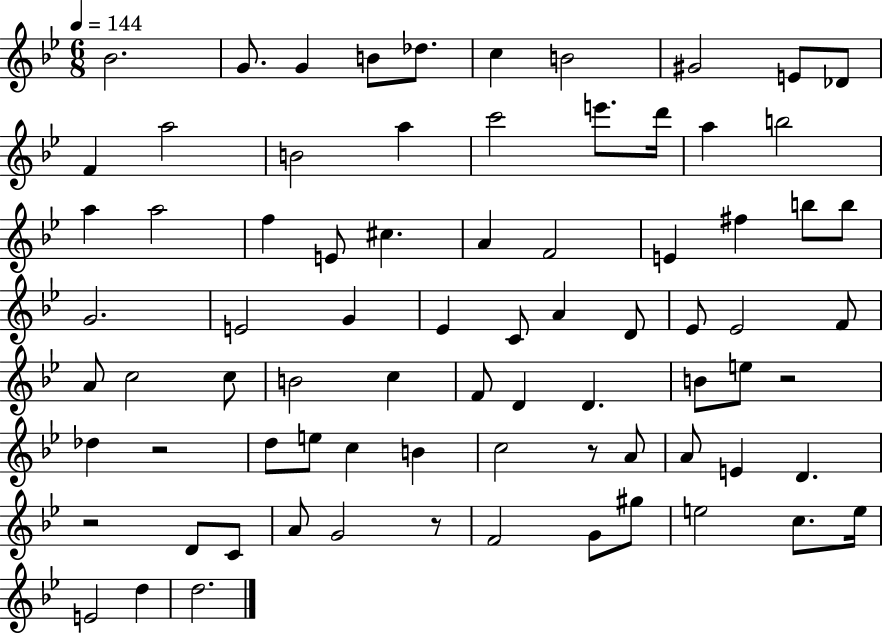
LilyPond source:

{
  \clef treble
  \numericTimeSignature
  \time 6/8
  \key bes \major
  \tempo 4 = 144
  bes'2. | g'8. g'4 b'8 des''8. | c''4 b'2 | gis'2 e'8 des'8 | \break f'4 a''2 | b'2 a''4 | c'''2 e'''8. d'''16 | a''4 b''2 | \break a''4 a''2 | f''4 e'8 cis''4. | a'4 f'2 | e'4 fis''4 b''8 b''8 | \break g'2. | e'2 g'4 | ees'4 c'8 a'4 d'8 | ees'8 ees'2 f'8 | \break a'8 c''2 c''8 | b'2 c''4 | f'8 d'4 d'4. | b'8 e''8 r2 | \break des''4 r2 | d''8 e''8 c''4 b'4 | c''2 r8 a'8 | a'8 e'4 d'4. | \break r2 d'8 c'8 | a'8 g'2 r8 | f'2 g'8 gis''8 | e''2 c''8. e''16 | \break e'2 d''4 | d''2. | \bar "|."
}